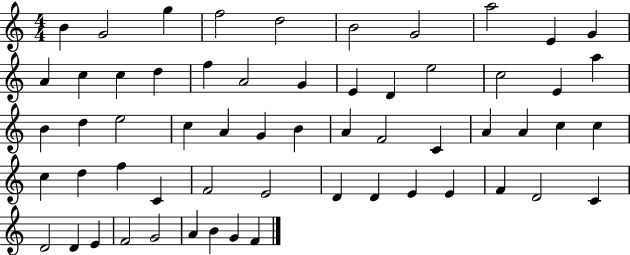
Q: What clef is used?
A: treble